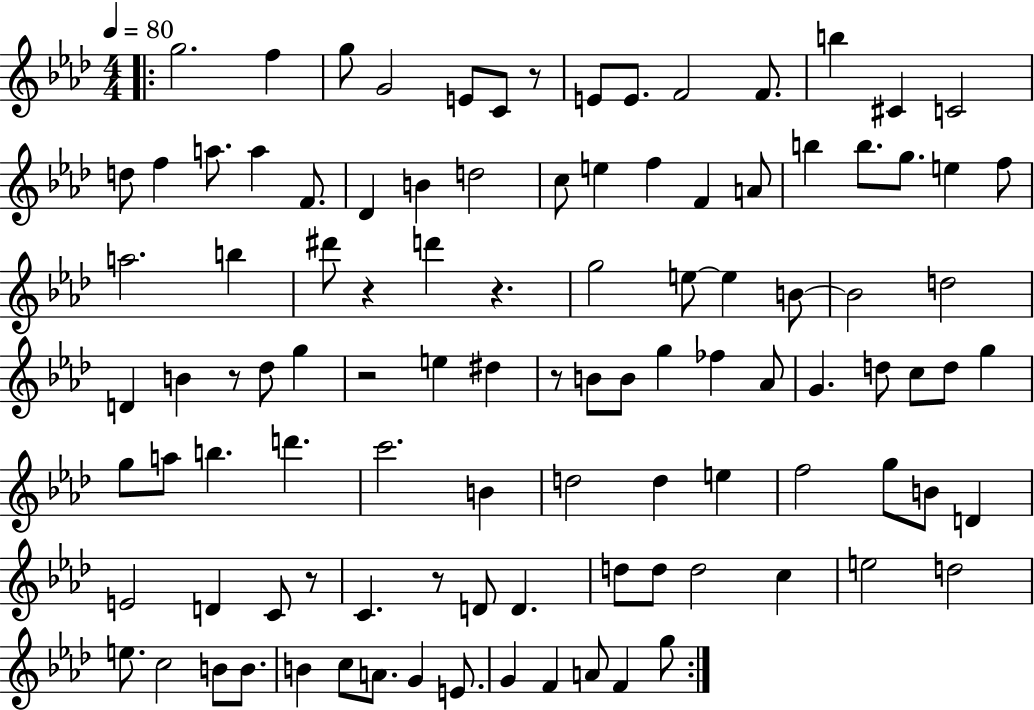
G5/h. F5/q G5/e G4/h E4/e C4/e R/e E4/e E4/e. F4/h F4/e. B5/q C#4/q C4/h D5/e F5/q A5/e. A5/q F4/e. Db4/q B4/q D5/h C5/e E5/q F5/q F4/q A4/e B5/q B5/e. G5/e. E5/q F5/e A5/h. B5/q D#6/e R/q D6/q R/q. G5/h E5/e E5/q B4/e B4/h D5/h D4/q B4/q R/e Db5/e G5/q R/h E5/q D#5/q R/e B4/e B4/e G5/q Fb5/q Ab4/e G4/q. D5/e C5/e D5/e G5/q G5/e A5/e B5/q. D6/q. C6/h. B4/q D5/h D5/q E5/q F5/h G5/e B4/e D4/q E4/h D4/q C4/e R/e C4/q. R/e D4/e D4/q. D5/e D5/e D5/h C5/q E5/h D5/h E5/e. C5/h B4/e B4/e. B4/q C5/e A4/e. G4/q E4/e. G4/q F4/q A4/e F4/q G5/e